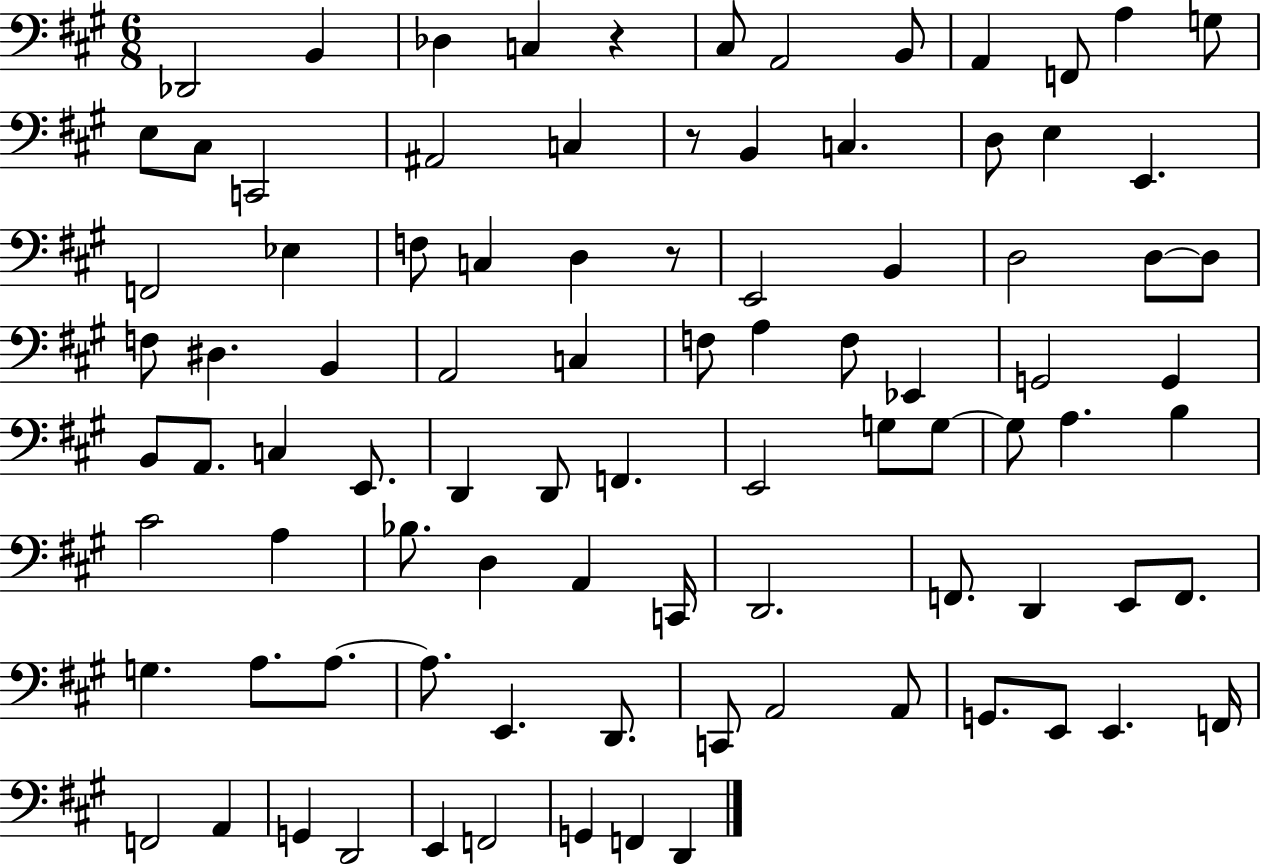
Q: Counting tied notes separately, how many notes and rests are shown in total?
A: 91